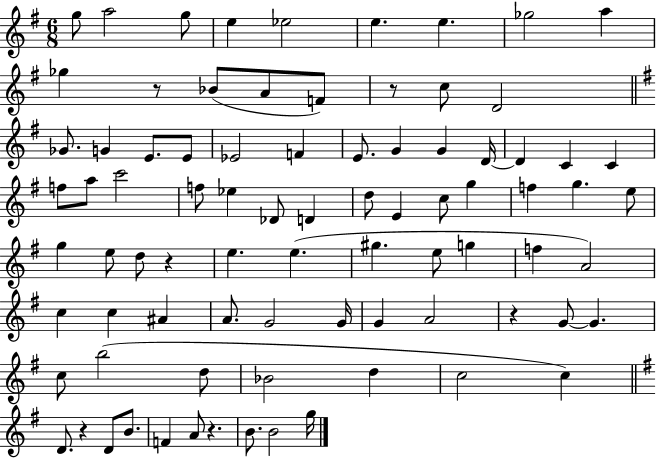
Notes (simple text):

G5/e A5/h G5/e E5/q Eb5/h E5/q. E5/q. Gb5/h A5/q Gb5/q R/e Bb4/e A4/e F4/e R/e C5/e D4/h Gb4/e. G4/q E4/e. E4/e Eb4/h F4/q E4/e. G4/q G4/q D4/s D4/q C4/q C4/q F5/e A5/e C6/h F5/e Eb5/q Db4/e D4/q D5/e E4/q C5/e G5/q F5/q G5/q. E5/e G5/q E5/e D5/e R/q E5/q. E5/q. G#5/q. E5/e G5/q F5/q A4/h C5/q C5/q A#4/q A4/e. G4/h G4/s G4/q A4/h R/q G4/e G4/q. C5/e B5/h D5/e Bb4/h D5/q C5/h C5/q D4/e. R/q D4/e B4/e. F4/q A4/e R/q. B4/e. B4/h G5/s